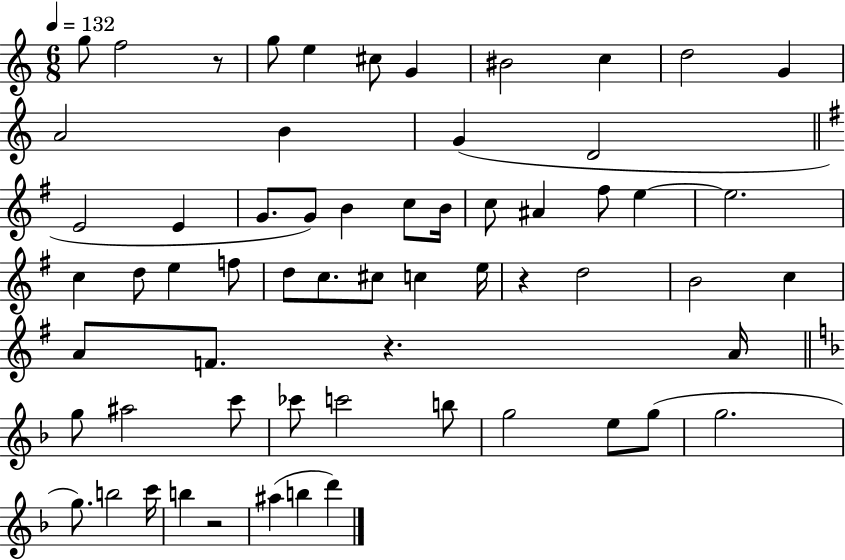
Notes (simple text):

G5/e F5/h R/e G5/e E5/q C#5/e G4/q B#4/h C5/q D5/h G4/q A4/h B4/q G4/q D4/h E4/h E4/q G4/e. G4/e B4/q C5/e B4/s C5/e A#4/q F#5/e E5/q E5/h. C5/q D5/e E5/q F5/e D5/e C5/e. C#5/e C5/q E5/s R/q D5/h B4/h C5/q A4/e F4/e. R/q. A4/s G5/e A#5/h C6/e Cb6/e C6/h B5/e G5/h E5/e G5/e G5/h. G5/e. B5/h C6/s B5/q R/h A#5/q B5/q D6/q